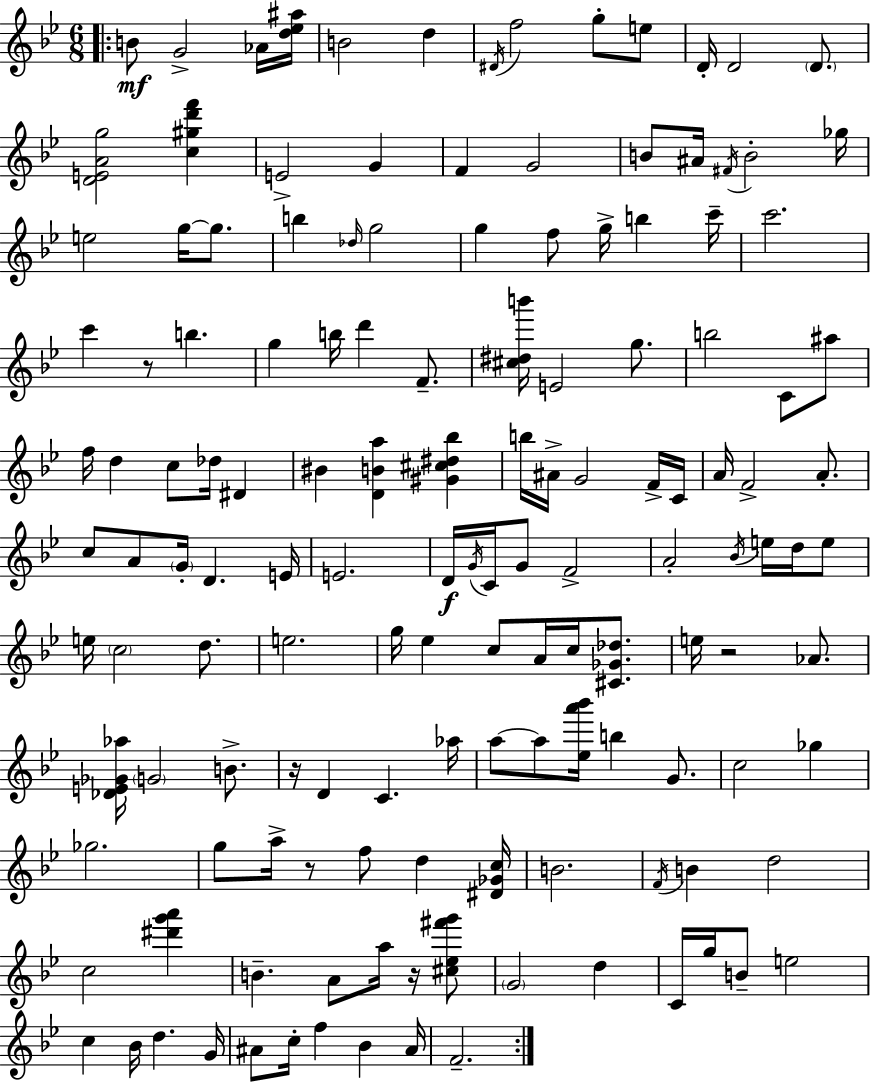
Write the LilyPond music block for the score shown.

{
  \clef treble
  \numericTimeSignature
  \time 6/8
  \key g \minor
  \repeat volta 2 { \bar ".|:" b'8\mf g'2-> aes'16 <d'' ees'' ais''>16 | b'2 d''4 | \acciaccatura { dis'16 } f''2 g''8-. e''8 | d'16-. d'2 \parenthesize d'8. | \break <d' e' a' g''>2 <c'' gis'' d''' f'''>4 | e'2-> g'4 | f'4 g'2 | b'8 ais'16 \acciaccatura { fis'16 } b'2-. ges''16 | \break e''2 g''16~ g''8. | b''4 \grace { des''16 } g''2 | g''4 f''8 g''16-> b''4 c'''16-- | c'''2. | \break c'''4 r8 b''4. | g''4 b''16 d'''4 f'8.-- | <cis'' dis'' b'''>16 e'2 g''8. | b''2 c'8 ais''8 | \break f''16 d''4 c''8 des''16 dis'4 | bis'4 <d' b' a''>4 <gis' cis'' dis'' bes''>4 | b''16 ais'16-> g'2 f'16-> c'16 | a'16 f'2-> a'8.-. | \break c''8 a'8 \parenthesize g'16-. d'4. e'16 | e'2. | d'16\f \acciaccatura { g'16 } c'16 g'8 f'2-> | a'2-. \acciaccatura { bes'16 } e''16 d''16 e''8 | \break e''16 \parenthesize c''2 d''8. | e''2. | g''16 ees''4 c''8 a'16 c''16 <cis' ges' des''>8. | e''16 r2 aes'8. | \break <des' e' ges' aes''>16 \parenthesize g'2 b'8.-> | r16 d'4 c'4. aes''16 | a''8~ a''8 <ees'' a''' bes'''>16 b''4 g'8. | c''2 ges''4 | \break ges''2. | g''8 a''16-> r8 f''8 d''4 <dis' ges' c''>16 | b'2. | \acciaccatura { f'16 } b'4 d''2 | \break c''2 <dis''' g''' a'''>4 | b'4.-- a'8 a''16 r16 <cis'' ees'' fis''' g'''>8 | \parenthesize g'2 d''4 | c'16 g''16 b'8-- e''2 | \break c''4 bes'16 d''4. g'16 | ais'8 c''16-. f''4 bes'4 ais'16 | f'2.-- | }
}